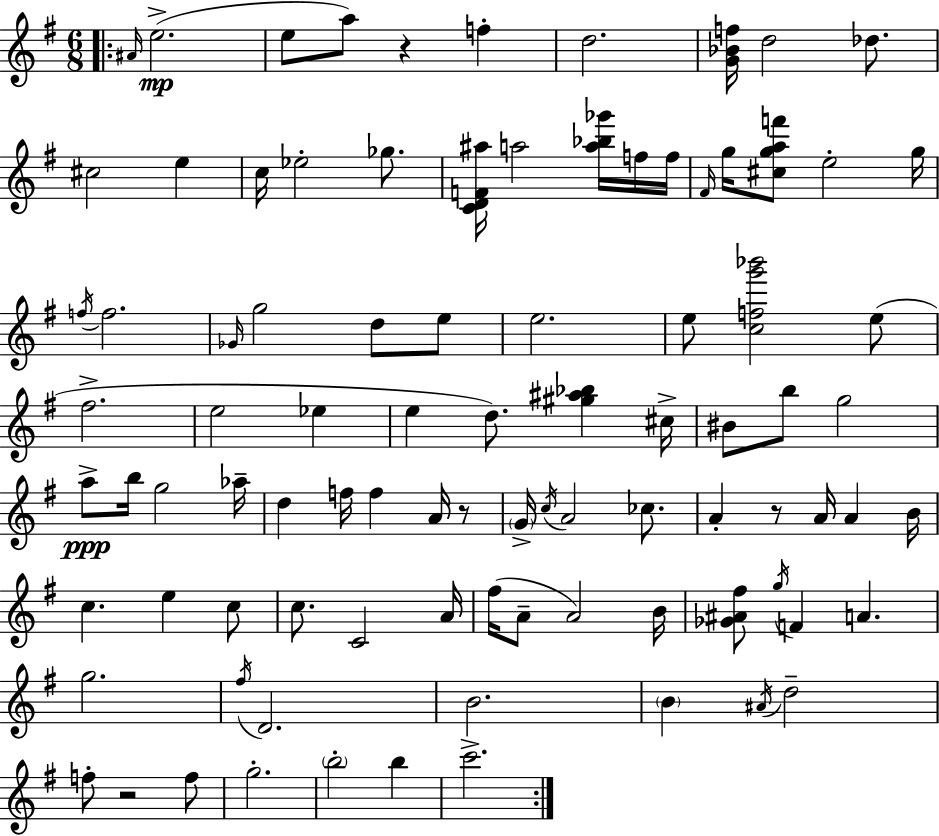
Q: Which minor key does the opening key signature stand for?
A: E minor